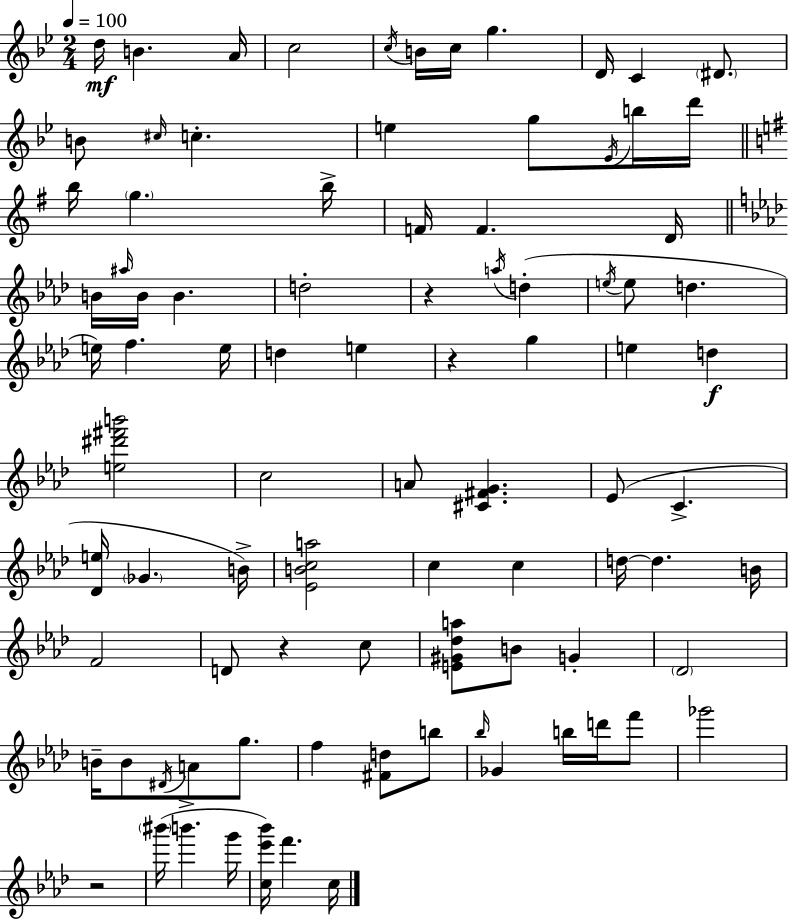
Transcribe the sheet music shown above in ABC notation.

X:1
T:
M:2/4
L:1/8
Q:1/4=100
K:Bb
!mf!d/2 =B3 A/2 | c4 | {/c/2} =B/2 c/2 g3 | D/2 C2 ^D3/2 |
=B {^c/2} .=c3 | =e2 g {/_E/2} =b/2 d'/2 ||
K:G
b/2 g3 !accent!b/2 | =F/2 =F3 D/2 ||
K:Ab
=B/2 {^a/2} =B/2 =B3 | .=d4 | z2 {/=a/2} (.=d2 | {/=e/2} =e =d3 |
=e/2) f3 =e/2 | =d2 =e2 | z2 g2 | =e2 !f!=d2 |
[=e^d'^f'=b']4 | c4 | =A [^C^FG]3 | (E !accent!C3 |
[D=e]/2 _G3 !accent!=B/2) | [E=Bc=a]4 | c2 c2 | =d/2- =d3 =B/2 |
F4 | =D z2 c | [=E^Gd=a] =B .=G2 | D4 |
!tenuto!=B/2 =B {/^D/2} =A g3/2 | f2 [^F=d] =b | {b/2} _G2 =b/2 =d'/2 f' | _g'4 |
z4 | (^b'/2 !accent!=b'3 g'/2 | [ce'b']/2) f'3 c/2 |]